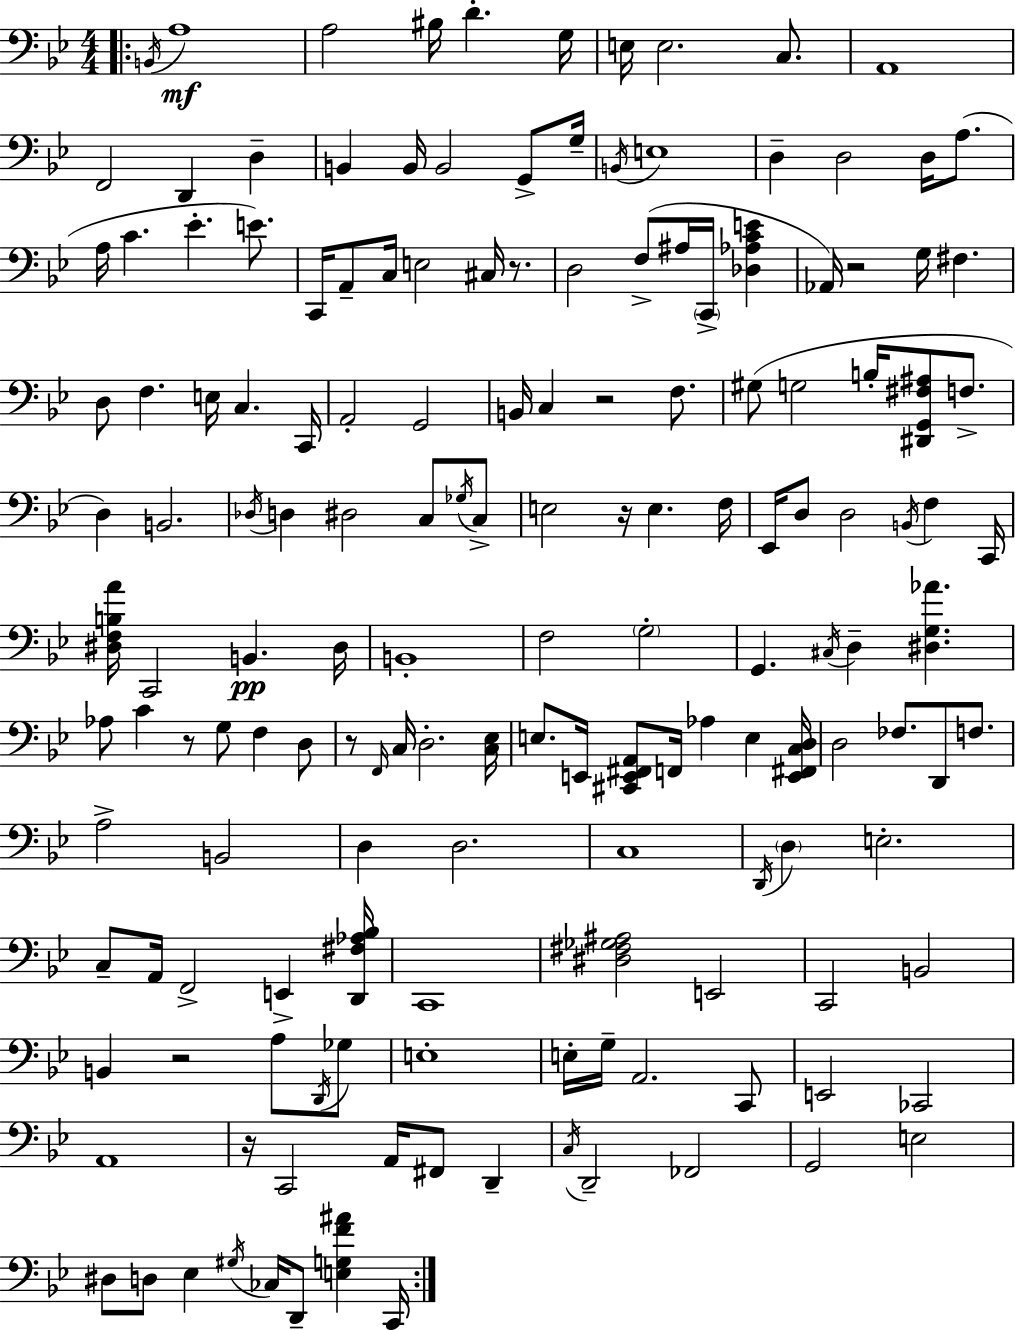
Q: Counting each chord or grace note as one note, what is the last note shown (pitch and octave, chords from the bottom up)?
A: C2